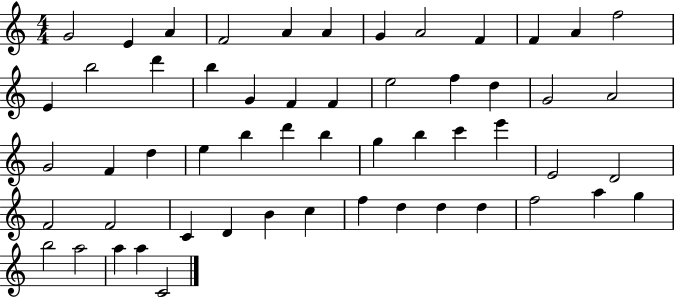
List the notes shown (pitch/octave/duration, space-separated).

G4/h E4/q A4/q F4/h A4/q A4/q G4/q A4/h F4/q F4/q A4/q F5/h E4/q B5/h D6/q B5/q G4/q F4/q F4/q E5/h F5/q D5/q G4/h A4/h G4/h F4/q D5/q E5/q B5/q D6/q B5/q G5/q B5/q C6/q E6/q E4/h D4/h F4/h F4/h C4/q D4/q B4/q C5/q F5/q D5/q D5/q D5/q F5/h A5/q G5/q B5/h A5/h A5/q A5/q C4/h